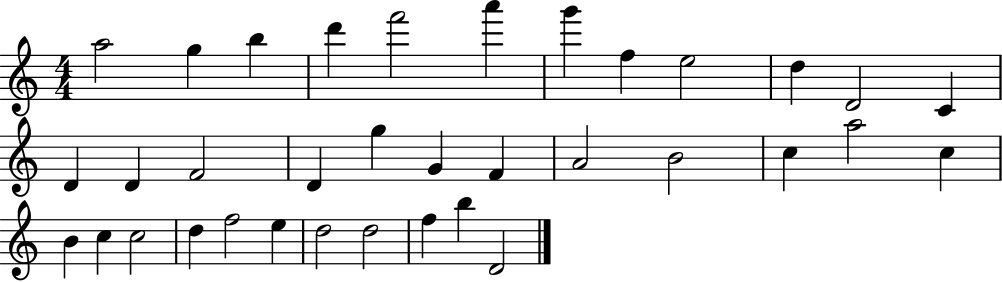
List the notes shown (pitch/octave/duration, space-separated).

A5/h G5/q B5/q D6/q F6/h A6/q G6/q F5/q E5/h D5/q D4/h C4/q D4/q D4/q F4/h D4/q G5/q G4/q F4/q A4/h B4/h C5/q A5/h C5/q B4/q C5/q C5/h D5/q F5/h E5/q D5/h D5/h F5/q B5/q D4/h